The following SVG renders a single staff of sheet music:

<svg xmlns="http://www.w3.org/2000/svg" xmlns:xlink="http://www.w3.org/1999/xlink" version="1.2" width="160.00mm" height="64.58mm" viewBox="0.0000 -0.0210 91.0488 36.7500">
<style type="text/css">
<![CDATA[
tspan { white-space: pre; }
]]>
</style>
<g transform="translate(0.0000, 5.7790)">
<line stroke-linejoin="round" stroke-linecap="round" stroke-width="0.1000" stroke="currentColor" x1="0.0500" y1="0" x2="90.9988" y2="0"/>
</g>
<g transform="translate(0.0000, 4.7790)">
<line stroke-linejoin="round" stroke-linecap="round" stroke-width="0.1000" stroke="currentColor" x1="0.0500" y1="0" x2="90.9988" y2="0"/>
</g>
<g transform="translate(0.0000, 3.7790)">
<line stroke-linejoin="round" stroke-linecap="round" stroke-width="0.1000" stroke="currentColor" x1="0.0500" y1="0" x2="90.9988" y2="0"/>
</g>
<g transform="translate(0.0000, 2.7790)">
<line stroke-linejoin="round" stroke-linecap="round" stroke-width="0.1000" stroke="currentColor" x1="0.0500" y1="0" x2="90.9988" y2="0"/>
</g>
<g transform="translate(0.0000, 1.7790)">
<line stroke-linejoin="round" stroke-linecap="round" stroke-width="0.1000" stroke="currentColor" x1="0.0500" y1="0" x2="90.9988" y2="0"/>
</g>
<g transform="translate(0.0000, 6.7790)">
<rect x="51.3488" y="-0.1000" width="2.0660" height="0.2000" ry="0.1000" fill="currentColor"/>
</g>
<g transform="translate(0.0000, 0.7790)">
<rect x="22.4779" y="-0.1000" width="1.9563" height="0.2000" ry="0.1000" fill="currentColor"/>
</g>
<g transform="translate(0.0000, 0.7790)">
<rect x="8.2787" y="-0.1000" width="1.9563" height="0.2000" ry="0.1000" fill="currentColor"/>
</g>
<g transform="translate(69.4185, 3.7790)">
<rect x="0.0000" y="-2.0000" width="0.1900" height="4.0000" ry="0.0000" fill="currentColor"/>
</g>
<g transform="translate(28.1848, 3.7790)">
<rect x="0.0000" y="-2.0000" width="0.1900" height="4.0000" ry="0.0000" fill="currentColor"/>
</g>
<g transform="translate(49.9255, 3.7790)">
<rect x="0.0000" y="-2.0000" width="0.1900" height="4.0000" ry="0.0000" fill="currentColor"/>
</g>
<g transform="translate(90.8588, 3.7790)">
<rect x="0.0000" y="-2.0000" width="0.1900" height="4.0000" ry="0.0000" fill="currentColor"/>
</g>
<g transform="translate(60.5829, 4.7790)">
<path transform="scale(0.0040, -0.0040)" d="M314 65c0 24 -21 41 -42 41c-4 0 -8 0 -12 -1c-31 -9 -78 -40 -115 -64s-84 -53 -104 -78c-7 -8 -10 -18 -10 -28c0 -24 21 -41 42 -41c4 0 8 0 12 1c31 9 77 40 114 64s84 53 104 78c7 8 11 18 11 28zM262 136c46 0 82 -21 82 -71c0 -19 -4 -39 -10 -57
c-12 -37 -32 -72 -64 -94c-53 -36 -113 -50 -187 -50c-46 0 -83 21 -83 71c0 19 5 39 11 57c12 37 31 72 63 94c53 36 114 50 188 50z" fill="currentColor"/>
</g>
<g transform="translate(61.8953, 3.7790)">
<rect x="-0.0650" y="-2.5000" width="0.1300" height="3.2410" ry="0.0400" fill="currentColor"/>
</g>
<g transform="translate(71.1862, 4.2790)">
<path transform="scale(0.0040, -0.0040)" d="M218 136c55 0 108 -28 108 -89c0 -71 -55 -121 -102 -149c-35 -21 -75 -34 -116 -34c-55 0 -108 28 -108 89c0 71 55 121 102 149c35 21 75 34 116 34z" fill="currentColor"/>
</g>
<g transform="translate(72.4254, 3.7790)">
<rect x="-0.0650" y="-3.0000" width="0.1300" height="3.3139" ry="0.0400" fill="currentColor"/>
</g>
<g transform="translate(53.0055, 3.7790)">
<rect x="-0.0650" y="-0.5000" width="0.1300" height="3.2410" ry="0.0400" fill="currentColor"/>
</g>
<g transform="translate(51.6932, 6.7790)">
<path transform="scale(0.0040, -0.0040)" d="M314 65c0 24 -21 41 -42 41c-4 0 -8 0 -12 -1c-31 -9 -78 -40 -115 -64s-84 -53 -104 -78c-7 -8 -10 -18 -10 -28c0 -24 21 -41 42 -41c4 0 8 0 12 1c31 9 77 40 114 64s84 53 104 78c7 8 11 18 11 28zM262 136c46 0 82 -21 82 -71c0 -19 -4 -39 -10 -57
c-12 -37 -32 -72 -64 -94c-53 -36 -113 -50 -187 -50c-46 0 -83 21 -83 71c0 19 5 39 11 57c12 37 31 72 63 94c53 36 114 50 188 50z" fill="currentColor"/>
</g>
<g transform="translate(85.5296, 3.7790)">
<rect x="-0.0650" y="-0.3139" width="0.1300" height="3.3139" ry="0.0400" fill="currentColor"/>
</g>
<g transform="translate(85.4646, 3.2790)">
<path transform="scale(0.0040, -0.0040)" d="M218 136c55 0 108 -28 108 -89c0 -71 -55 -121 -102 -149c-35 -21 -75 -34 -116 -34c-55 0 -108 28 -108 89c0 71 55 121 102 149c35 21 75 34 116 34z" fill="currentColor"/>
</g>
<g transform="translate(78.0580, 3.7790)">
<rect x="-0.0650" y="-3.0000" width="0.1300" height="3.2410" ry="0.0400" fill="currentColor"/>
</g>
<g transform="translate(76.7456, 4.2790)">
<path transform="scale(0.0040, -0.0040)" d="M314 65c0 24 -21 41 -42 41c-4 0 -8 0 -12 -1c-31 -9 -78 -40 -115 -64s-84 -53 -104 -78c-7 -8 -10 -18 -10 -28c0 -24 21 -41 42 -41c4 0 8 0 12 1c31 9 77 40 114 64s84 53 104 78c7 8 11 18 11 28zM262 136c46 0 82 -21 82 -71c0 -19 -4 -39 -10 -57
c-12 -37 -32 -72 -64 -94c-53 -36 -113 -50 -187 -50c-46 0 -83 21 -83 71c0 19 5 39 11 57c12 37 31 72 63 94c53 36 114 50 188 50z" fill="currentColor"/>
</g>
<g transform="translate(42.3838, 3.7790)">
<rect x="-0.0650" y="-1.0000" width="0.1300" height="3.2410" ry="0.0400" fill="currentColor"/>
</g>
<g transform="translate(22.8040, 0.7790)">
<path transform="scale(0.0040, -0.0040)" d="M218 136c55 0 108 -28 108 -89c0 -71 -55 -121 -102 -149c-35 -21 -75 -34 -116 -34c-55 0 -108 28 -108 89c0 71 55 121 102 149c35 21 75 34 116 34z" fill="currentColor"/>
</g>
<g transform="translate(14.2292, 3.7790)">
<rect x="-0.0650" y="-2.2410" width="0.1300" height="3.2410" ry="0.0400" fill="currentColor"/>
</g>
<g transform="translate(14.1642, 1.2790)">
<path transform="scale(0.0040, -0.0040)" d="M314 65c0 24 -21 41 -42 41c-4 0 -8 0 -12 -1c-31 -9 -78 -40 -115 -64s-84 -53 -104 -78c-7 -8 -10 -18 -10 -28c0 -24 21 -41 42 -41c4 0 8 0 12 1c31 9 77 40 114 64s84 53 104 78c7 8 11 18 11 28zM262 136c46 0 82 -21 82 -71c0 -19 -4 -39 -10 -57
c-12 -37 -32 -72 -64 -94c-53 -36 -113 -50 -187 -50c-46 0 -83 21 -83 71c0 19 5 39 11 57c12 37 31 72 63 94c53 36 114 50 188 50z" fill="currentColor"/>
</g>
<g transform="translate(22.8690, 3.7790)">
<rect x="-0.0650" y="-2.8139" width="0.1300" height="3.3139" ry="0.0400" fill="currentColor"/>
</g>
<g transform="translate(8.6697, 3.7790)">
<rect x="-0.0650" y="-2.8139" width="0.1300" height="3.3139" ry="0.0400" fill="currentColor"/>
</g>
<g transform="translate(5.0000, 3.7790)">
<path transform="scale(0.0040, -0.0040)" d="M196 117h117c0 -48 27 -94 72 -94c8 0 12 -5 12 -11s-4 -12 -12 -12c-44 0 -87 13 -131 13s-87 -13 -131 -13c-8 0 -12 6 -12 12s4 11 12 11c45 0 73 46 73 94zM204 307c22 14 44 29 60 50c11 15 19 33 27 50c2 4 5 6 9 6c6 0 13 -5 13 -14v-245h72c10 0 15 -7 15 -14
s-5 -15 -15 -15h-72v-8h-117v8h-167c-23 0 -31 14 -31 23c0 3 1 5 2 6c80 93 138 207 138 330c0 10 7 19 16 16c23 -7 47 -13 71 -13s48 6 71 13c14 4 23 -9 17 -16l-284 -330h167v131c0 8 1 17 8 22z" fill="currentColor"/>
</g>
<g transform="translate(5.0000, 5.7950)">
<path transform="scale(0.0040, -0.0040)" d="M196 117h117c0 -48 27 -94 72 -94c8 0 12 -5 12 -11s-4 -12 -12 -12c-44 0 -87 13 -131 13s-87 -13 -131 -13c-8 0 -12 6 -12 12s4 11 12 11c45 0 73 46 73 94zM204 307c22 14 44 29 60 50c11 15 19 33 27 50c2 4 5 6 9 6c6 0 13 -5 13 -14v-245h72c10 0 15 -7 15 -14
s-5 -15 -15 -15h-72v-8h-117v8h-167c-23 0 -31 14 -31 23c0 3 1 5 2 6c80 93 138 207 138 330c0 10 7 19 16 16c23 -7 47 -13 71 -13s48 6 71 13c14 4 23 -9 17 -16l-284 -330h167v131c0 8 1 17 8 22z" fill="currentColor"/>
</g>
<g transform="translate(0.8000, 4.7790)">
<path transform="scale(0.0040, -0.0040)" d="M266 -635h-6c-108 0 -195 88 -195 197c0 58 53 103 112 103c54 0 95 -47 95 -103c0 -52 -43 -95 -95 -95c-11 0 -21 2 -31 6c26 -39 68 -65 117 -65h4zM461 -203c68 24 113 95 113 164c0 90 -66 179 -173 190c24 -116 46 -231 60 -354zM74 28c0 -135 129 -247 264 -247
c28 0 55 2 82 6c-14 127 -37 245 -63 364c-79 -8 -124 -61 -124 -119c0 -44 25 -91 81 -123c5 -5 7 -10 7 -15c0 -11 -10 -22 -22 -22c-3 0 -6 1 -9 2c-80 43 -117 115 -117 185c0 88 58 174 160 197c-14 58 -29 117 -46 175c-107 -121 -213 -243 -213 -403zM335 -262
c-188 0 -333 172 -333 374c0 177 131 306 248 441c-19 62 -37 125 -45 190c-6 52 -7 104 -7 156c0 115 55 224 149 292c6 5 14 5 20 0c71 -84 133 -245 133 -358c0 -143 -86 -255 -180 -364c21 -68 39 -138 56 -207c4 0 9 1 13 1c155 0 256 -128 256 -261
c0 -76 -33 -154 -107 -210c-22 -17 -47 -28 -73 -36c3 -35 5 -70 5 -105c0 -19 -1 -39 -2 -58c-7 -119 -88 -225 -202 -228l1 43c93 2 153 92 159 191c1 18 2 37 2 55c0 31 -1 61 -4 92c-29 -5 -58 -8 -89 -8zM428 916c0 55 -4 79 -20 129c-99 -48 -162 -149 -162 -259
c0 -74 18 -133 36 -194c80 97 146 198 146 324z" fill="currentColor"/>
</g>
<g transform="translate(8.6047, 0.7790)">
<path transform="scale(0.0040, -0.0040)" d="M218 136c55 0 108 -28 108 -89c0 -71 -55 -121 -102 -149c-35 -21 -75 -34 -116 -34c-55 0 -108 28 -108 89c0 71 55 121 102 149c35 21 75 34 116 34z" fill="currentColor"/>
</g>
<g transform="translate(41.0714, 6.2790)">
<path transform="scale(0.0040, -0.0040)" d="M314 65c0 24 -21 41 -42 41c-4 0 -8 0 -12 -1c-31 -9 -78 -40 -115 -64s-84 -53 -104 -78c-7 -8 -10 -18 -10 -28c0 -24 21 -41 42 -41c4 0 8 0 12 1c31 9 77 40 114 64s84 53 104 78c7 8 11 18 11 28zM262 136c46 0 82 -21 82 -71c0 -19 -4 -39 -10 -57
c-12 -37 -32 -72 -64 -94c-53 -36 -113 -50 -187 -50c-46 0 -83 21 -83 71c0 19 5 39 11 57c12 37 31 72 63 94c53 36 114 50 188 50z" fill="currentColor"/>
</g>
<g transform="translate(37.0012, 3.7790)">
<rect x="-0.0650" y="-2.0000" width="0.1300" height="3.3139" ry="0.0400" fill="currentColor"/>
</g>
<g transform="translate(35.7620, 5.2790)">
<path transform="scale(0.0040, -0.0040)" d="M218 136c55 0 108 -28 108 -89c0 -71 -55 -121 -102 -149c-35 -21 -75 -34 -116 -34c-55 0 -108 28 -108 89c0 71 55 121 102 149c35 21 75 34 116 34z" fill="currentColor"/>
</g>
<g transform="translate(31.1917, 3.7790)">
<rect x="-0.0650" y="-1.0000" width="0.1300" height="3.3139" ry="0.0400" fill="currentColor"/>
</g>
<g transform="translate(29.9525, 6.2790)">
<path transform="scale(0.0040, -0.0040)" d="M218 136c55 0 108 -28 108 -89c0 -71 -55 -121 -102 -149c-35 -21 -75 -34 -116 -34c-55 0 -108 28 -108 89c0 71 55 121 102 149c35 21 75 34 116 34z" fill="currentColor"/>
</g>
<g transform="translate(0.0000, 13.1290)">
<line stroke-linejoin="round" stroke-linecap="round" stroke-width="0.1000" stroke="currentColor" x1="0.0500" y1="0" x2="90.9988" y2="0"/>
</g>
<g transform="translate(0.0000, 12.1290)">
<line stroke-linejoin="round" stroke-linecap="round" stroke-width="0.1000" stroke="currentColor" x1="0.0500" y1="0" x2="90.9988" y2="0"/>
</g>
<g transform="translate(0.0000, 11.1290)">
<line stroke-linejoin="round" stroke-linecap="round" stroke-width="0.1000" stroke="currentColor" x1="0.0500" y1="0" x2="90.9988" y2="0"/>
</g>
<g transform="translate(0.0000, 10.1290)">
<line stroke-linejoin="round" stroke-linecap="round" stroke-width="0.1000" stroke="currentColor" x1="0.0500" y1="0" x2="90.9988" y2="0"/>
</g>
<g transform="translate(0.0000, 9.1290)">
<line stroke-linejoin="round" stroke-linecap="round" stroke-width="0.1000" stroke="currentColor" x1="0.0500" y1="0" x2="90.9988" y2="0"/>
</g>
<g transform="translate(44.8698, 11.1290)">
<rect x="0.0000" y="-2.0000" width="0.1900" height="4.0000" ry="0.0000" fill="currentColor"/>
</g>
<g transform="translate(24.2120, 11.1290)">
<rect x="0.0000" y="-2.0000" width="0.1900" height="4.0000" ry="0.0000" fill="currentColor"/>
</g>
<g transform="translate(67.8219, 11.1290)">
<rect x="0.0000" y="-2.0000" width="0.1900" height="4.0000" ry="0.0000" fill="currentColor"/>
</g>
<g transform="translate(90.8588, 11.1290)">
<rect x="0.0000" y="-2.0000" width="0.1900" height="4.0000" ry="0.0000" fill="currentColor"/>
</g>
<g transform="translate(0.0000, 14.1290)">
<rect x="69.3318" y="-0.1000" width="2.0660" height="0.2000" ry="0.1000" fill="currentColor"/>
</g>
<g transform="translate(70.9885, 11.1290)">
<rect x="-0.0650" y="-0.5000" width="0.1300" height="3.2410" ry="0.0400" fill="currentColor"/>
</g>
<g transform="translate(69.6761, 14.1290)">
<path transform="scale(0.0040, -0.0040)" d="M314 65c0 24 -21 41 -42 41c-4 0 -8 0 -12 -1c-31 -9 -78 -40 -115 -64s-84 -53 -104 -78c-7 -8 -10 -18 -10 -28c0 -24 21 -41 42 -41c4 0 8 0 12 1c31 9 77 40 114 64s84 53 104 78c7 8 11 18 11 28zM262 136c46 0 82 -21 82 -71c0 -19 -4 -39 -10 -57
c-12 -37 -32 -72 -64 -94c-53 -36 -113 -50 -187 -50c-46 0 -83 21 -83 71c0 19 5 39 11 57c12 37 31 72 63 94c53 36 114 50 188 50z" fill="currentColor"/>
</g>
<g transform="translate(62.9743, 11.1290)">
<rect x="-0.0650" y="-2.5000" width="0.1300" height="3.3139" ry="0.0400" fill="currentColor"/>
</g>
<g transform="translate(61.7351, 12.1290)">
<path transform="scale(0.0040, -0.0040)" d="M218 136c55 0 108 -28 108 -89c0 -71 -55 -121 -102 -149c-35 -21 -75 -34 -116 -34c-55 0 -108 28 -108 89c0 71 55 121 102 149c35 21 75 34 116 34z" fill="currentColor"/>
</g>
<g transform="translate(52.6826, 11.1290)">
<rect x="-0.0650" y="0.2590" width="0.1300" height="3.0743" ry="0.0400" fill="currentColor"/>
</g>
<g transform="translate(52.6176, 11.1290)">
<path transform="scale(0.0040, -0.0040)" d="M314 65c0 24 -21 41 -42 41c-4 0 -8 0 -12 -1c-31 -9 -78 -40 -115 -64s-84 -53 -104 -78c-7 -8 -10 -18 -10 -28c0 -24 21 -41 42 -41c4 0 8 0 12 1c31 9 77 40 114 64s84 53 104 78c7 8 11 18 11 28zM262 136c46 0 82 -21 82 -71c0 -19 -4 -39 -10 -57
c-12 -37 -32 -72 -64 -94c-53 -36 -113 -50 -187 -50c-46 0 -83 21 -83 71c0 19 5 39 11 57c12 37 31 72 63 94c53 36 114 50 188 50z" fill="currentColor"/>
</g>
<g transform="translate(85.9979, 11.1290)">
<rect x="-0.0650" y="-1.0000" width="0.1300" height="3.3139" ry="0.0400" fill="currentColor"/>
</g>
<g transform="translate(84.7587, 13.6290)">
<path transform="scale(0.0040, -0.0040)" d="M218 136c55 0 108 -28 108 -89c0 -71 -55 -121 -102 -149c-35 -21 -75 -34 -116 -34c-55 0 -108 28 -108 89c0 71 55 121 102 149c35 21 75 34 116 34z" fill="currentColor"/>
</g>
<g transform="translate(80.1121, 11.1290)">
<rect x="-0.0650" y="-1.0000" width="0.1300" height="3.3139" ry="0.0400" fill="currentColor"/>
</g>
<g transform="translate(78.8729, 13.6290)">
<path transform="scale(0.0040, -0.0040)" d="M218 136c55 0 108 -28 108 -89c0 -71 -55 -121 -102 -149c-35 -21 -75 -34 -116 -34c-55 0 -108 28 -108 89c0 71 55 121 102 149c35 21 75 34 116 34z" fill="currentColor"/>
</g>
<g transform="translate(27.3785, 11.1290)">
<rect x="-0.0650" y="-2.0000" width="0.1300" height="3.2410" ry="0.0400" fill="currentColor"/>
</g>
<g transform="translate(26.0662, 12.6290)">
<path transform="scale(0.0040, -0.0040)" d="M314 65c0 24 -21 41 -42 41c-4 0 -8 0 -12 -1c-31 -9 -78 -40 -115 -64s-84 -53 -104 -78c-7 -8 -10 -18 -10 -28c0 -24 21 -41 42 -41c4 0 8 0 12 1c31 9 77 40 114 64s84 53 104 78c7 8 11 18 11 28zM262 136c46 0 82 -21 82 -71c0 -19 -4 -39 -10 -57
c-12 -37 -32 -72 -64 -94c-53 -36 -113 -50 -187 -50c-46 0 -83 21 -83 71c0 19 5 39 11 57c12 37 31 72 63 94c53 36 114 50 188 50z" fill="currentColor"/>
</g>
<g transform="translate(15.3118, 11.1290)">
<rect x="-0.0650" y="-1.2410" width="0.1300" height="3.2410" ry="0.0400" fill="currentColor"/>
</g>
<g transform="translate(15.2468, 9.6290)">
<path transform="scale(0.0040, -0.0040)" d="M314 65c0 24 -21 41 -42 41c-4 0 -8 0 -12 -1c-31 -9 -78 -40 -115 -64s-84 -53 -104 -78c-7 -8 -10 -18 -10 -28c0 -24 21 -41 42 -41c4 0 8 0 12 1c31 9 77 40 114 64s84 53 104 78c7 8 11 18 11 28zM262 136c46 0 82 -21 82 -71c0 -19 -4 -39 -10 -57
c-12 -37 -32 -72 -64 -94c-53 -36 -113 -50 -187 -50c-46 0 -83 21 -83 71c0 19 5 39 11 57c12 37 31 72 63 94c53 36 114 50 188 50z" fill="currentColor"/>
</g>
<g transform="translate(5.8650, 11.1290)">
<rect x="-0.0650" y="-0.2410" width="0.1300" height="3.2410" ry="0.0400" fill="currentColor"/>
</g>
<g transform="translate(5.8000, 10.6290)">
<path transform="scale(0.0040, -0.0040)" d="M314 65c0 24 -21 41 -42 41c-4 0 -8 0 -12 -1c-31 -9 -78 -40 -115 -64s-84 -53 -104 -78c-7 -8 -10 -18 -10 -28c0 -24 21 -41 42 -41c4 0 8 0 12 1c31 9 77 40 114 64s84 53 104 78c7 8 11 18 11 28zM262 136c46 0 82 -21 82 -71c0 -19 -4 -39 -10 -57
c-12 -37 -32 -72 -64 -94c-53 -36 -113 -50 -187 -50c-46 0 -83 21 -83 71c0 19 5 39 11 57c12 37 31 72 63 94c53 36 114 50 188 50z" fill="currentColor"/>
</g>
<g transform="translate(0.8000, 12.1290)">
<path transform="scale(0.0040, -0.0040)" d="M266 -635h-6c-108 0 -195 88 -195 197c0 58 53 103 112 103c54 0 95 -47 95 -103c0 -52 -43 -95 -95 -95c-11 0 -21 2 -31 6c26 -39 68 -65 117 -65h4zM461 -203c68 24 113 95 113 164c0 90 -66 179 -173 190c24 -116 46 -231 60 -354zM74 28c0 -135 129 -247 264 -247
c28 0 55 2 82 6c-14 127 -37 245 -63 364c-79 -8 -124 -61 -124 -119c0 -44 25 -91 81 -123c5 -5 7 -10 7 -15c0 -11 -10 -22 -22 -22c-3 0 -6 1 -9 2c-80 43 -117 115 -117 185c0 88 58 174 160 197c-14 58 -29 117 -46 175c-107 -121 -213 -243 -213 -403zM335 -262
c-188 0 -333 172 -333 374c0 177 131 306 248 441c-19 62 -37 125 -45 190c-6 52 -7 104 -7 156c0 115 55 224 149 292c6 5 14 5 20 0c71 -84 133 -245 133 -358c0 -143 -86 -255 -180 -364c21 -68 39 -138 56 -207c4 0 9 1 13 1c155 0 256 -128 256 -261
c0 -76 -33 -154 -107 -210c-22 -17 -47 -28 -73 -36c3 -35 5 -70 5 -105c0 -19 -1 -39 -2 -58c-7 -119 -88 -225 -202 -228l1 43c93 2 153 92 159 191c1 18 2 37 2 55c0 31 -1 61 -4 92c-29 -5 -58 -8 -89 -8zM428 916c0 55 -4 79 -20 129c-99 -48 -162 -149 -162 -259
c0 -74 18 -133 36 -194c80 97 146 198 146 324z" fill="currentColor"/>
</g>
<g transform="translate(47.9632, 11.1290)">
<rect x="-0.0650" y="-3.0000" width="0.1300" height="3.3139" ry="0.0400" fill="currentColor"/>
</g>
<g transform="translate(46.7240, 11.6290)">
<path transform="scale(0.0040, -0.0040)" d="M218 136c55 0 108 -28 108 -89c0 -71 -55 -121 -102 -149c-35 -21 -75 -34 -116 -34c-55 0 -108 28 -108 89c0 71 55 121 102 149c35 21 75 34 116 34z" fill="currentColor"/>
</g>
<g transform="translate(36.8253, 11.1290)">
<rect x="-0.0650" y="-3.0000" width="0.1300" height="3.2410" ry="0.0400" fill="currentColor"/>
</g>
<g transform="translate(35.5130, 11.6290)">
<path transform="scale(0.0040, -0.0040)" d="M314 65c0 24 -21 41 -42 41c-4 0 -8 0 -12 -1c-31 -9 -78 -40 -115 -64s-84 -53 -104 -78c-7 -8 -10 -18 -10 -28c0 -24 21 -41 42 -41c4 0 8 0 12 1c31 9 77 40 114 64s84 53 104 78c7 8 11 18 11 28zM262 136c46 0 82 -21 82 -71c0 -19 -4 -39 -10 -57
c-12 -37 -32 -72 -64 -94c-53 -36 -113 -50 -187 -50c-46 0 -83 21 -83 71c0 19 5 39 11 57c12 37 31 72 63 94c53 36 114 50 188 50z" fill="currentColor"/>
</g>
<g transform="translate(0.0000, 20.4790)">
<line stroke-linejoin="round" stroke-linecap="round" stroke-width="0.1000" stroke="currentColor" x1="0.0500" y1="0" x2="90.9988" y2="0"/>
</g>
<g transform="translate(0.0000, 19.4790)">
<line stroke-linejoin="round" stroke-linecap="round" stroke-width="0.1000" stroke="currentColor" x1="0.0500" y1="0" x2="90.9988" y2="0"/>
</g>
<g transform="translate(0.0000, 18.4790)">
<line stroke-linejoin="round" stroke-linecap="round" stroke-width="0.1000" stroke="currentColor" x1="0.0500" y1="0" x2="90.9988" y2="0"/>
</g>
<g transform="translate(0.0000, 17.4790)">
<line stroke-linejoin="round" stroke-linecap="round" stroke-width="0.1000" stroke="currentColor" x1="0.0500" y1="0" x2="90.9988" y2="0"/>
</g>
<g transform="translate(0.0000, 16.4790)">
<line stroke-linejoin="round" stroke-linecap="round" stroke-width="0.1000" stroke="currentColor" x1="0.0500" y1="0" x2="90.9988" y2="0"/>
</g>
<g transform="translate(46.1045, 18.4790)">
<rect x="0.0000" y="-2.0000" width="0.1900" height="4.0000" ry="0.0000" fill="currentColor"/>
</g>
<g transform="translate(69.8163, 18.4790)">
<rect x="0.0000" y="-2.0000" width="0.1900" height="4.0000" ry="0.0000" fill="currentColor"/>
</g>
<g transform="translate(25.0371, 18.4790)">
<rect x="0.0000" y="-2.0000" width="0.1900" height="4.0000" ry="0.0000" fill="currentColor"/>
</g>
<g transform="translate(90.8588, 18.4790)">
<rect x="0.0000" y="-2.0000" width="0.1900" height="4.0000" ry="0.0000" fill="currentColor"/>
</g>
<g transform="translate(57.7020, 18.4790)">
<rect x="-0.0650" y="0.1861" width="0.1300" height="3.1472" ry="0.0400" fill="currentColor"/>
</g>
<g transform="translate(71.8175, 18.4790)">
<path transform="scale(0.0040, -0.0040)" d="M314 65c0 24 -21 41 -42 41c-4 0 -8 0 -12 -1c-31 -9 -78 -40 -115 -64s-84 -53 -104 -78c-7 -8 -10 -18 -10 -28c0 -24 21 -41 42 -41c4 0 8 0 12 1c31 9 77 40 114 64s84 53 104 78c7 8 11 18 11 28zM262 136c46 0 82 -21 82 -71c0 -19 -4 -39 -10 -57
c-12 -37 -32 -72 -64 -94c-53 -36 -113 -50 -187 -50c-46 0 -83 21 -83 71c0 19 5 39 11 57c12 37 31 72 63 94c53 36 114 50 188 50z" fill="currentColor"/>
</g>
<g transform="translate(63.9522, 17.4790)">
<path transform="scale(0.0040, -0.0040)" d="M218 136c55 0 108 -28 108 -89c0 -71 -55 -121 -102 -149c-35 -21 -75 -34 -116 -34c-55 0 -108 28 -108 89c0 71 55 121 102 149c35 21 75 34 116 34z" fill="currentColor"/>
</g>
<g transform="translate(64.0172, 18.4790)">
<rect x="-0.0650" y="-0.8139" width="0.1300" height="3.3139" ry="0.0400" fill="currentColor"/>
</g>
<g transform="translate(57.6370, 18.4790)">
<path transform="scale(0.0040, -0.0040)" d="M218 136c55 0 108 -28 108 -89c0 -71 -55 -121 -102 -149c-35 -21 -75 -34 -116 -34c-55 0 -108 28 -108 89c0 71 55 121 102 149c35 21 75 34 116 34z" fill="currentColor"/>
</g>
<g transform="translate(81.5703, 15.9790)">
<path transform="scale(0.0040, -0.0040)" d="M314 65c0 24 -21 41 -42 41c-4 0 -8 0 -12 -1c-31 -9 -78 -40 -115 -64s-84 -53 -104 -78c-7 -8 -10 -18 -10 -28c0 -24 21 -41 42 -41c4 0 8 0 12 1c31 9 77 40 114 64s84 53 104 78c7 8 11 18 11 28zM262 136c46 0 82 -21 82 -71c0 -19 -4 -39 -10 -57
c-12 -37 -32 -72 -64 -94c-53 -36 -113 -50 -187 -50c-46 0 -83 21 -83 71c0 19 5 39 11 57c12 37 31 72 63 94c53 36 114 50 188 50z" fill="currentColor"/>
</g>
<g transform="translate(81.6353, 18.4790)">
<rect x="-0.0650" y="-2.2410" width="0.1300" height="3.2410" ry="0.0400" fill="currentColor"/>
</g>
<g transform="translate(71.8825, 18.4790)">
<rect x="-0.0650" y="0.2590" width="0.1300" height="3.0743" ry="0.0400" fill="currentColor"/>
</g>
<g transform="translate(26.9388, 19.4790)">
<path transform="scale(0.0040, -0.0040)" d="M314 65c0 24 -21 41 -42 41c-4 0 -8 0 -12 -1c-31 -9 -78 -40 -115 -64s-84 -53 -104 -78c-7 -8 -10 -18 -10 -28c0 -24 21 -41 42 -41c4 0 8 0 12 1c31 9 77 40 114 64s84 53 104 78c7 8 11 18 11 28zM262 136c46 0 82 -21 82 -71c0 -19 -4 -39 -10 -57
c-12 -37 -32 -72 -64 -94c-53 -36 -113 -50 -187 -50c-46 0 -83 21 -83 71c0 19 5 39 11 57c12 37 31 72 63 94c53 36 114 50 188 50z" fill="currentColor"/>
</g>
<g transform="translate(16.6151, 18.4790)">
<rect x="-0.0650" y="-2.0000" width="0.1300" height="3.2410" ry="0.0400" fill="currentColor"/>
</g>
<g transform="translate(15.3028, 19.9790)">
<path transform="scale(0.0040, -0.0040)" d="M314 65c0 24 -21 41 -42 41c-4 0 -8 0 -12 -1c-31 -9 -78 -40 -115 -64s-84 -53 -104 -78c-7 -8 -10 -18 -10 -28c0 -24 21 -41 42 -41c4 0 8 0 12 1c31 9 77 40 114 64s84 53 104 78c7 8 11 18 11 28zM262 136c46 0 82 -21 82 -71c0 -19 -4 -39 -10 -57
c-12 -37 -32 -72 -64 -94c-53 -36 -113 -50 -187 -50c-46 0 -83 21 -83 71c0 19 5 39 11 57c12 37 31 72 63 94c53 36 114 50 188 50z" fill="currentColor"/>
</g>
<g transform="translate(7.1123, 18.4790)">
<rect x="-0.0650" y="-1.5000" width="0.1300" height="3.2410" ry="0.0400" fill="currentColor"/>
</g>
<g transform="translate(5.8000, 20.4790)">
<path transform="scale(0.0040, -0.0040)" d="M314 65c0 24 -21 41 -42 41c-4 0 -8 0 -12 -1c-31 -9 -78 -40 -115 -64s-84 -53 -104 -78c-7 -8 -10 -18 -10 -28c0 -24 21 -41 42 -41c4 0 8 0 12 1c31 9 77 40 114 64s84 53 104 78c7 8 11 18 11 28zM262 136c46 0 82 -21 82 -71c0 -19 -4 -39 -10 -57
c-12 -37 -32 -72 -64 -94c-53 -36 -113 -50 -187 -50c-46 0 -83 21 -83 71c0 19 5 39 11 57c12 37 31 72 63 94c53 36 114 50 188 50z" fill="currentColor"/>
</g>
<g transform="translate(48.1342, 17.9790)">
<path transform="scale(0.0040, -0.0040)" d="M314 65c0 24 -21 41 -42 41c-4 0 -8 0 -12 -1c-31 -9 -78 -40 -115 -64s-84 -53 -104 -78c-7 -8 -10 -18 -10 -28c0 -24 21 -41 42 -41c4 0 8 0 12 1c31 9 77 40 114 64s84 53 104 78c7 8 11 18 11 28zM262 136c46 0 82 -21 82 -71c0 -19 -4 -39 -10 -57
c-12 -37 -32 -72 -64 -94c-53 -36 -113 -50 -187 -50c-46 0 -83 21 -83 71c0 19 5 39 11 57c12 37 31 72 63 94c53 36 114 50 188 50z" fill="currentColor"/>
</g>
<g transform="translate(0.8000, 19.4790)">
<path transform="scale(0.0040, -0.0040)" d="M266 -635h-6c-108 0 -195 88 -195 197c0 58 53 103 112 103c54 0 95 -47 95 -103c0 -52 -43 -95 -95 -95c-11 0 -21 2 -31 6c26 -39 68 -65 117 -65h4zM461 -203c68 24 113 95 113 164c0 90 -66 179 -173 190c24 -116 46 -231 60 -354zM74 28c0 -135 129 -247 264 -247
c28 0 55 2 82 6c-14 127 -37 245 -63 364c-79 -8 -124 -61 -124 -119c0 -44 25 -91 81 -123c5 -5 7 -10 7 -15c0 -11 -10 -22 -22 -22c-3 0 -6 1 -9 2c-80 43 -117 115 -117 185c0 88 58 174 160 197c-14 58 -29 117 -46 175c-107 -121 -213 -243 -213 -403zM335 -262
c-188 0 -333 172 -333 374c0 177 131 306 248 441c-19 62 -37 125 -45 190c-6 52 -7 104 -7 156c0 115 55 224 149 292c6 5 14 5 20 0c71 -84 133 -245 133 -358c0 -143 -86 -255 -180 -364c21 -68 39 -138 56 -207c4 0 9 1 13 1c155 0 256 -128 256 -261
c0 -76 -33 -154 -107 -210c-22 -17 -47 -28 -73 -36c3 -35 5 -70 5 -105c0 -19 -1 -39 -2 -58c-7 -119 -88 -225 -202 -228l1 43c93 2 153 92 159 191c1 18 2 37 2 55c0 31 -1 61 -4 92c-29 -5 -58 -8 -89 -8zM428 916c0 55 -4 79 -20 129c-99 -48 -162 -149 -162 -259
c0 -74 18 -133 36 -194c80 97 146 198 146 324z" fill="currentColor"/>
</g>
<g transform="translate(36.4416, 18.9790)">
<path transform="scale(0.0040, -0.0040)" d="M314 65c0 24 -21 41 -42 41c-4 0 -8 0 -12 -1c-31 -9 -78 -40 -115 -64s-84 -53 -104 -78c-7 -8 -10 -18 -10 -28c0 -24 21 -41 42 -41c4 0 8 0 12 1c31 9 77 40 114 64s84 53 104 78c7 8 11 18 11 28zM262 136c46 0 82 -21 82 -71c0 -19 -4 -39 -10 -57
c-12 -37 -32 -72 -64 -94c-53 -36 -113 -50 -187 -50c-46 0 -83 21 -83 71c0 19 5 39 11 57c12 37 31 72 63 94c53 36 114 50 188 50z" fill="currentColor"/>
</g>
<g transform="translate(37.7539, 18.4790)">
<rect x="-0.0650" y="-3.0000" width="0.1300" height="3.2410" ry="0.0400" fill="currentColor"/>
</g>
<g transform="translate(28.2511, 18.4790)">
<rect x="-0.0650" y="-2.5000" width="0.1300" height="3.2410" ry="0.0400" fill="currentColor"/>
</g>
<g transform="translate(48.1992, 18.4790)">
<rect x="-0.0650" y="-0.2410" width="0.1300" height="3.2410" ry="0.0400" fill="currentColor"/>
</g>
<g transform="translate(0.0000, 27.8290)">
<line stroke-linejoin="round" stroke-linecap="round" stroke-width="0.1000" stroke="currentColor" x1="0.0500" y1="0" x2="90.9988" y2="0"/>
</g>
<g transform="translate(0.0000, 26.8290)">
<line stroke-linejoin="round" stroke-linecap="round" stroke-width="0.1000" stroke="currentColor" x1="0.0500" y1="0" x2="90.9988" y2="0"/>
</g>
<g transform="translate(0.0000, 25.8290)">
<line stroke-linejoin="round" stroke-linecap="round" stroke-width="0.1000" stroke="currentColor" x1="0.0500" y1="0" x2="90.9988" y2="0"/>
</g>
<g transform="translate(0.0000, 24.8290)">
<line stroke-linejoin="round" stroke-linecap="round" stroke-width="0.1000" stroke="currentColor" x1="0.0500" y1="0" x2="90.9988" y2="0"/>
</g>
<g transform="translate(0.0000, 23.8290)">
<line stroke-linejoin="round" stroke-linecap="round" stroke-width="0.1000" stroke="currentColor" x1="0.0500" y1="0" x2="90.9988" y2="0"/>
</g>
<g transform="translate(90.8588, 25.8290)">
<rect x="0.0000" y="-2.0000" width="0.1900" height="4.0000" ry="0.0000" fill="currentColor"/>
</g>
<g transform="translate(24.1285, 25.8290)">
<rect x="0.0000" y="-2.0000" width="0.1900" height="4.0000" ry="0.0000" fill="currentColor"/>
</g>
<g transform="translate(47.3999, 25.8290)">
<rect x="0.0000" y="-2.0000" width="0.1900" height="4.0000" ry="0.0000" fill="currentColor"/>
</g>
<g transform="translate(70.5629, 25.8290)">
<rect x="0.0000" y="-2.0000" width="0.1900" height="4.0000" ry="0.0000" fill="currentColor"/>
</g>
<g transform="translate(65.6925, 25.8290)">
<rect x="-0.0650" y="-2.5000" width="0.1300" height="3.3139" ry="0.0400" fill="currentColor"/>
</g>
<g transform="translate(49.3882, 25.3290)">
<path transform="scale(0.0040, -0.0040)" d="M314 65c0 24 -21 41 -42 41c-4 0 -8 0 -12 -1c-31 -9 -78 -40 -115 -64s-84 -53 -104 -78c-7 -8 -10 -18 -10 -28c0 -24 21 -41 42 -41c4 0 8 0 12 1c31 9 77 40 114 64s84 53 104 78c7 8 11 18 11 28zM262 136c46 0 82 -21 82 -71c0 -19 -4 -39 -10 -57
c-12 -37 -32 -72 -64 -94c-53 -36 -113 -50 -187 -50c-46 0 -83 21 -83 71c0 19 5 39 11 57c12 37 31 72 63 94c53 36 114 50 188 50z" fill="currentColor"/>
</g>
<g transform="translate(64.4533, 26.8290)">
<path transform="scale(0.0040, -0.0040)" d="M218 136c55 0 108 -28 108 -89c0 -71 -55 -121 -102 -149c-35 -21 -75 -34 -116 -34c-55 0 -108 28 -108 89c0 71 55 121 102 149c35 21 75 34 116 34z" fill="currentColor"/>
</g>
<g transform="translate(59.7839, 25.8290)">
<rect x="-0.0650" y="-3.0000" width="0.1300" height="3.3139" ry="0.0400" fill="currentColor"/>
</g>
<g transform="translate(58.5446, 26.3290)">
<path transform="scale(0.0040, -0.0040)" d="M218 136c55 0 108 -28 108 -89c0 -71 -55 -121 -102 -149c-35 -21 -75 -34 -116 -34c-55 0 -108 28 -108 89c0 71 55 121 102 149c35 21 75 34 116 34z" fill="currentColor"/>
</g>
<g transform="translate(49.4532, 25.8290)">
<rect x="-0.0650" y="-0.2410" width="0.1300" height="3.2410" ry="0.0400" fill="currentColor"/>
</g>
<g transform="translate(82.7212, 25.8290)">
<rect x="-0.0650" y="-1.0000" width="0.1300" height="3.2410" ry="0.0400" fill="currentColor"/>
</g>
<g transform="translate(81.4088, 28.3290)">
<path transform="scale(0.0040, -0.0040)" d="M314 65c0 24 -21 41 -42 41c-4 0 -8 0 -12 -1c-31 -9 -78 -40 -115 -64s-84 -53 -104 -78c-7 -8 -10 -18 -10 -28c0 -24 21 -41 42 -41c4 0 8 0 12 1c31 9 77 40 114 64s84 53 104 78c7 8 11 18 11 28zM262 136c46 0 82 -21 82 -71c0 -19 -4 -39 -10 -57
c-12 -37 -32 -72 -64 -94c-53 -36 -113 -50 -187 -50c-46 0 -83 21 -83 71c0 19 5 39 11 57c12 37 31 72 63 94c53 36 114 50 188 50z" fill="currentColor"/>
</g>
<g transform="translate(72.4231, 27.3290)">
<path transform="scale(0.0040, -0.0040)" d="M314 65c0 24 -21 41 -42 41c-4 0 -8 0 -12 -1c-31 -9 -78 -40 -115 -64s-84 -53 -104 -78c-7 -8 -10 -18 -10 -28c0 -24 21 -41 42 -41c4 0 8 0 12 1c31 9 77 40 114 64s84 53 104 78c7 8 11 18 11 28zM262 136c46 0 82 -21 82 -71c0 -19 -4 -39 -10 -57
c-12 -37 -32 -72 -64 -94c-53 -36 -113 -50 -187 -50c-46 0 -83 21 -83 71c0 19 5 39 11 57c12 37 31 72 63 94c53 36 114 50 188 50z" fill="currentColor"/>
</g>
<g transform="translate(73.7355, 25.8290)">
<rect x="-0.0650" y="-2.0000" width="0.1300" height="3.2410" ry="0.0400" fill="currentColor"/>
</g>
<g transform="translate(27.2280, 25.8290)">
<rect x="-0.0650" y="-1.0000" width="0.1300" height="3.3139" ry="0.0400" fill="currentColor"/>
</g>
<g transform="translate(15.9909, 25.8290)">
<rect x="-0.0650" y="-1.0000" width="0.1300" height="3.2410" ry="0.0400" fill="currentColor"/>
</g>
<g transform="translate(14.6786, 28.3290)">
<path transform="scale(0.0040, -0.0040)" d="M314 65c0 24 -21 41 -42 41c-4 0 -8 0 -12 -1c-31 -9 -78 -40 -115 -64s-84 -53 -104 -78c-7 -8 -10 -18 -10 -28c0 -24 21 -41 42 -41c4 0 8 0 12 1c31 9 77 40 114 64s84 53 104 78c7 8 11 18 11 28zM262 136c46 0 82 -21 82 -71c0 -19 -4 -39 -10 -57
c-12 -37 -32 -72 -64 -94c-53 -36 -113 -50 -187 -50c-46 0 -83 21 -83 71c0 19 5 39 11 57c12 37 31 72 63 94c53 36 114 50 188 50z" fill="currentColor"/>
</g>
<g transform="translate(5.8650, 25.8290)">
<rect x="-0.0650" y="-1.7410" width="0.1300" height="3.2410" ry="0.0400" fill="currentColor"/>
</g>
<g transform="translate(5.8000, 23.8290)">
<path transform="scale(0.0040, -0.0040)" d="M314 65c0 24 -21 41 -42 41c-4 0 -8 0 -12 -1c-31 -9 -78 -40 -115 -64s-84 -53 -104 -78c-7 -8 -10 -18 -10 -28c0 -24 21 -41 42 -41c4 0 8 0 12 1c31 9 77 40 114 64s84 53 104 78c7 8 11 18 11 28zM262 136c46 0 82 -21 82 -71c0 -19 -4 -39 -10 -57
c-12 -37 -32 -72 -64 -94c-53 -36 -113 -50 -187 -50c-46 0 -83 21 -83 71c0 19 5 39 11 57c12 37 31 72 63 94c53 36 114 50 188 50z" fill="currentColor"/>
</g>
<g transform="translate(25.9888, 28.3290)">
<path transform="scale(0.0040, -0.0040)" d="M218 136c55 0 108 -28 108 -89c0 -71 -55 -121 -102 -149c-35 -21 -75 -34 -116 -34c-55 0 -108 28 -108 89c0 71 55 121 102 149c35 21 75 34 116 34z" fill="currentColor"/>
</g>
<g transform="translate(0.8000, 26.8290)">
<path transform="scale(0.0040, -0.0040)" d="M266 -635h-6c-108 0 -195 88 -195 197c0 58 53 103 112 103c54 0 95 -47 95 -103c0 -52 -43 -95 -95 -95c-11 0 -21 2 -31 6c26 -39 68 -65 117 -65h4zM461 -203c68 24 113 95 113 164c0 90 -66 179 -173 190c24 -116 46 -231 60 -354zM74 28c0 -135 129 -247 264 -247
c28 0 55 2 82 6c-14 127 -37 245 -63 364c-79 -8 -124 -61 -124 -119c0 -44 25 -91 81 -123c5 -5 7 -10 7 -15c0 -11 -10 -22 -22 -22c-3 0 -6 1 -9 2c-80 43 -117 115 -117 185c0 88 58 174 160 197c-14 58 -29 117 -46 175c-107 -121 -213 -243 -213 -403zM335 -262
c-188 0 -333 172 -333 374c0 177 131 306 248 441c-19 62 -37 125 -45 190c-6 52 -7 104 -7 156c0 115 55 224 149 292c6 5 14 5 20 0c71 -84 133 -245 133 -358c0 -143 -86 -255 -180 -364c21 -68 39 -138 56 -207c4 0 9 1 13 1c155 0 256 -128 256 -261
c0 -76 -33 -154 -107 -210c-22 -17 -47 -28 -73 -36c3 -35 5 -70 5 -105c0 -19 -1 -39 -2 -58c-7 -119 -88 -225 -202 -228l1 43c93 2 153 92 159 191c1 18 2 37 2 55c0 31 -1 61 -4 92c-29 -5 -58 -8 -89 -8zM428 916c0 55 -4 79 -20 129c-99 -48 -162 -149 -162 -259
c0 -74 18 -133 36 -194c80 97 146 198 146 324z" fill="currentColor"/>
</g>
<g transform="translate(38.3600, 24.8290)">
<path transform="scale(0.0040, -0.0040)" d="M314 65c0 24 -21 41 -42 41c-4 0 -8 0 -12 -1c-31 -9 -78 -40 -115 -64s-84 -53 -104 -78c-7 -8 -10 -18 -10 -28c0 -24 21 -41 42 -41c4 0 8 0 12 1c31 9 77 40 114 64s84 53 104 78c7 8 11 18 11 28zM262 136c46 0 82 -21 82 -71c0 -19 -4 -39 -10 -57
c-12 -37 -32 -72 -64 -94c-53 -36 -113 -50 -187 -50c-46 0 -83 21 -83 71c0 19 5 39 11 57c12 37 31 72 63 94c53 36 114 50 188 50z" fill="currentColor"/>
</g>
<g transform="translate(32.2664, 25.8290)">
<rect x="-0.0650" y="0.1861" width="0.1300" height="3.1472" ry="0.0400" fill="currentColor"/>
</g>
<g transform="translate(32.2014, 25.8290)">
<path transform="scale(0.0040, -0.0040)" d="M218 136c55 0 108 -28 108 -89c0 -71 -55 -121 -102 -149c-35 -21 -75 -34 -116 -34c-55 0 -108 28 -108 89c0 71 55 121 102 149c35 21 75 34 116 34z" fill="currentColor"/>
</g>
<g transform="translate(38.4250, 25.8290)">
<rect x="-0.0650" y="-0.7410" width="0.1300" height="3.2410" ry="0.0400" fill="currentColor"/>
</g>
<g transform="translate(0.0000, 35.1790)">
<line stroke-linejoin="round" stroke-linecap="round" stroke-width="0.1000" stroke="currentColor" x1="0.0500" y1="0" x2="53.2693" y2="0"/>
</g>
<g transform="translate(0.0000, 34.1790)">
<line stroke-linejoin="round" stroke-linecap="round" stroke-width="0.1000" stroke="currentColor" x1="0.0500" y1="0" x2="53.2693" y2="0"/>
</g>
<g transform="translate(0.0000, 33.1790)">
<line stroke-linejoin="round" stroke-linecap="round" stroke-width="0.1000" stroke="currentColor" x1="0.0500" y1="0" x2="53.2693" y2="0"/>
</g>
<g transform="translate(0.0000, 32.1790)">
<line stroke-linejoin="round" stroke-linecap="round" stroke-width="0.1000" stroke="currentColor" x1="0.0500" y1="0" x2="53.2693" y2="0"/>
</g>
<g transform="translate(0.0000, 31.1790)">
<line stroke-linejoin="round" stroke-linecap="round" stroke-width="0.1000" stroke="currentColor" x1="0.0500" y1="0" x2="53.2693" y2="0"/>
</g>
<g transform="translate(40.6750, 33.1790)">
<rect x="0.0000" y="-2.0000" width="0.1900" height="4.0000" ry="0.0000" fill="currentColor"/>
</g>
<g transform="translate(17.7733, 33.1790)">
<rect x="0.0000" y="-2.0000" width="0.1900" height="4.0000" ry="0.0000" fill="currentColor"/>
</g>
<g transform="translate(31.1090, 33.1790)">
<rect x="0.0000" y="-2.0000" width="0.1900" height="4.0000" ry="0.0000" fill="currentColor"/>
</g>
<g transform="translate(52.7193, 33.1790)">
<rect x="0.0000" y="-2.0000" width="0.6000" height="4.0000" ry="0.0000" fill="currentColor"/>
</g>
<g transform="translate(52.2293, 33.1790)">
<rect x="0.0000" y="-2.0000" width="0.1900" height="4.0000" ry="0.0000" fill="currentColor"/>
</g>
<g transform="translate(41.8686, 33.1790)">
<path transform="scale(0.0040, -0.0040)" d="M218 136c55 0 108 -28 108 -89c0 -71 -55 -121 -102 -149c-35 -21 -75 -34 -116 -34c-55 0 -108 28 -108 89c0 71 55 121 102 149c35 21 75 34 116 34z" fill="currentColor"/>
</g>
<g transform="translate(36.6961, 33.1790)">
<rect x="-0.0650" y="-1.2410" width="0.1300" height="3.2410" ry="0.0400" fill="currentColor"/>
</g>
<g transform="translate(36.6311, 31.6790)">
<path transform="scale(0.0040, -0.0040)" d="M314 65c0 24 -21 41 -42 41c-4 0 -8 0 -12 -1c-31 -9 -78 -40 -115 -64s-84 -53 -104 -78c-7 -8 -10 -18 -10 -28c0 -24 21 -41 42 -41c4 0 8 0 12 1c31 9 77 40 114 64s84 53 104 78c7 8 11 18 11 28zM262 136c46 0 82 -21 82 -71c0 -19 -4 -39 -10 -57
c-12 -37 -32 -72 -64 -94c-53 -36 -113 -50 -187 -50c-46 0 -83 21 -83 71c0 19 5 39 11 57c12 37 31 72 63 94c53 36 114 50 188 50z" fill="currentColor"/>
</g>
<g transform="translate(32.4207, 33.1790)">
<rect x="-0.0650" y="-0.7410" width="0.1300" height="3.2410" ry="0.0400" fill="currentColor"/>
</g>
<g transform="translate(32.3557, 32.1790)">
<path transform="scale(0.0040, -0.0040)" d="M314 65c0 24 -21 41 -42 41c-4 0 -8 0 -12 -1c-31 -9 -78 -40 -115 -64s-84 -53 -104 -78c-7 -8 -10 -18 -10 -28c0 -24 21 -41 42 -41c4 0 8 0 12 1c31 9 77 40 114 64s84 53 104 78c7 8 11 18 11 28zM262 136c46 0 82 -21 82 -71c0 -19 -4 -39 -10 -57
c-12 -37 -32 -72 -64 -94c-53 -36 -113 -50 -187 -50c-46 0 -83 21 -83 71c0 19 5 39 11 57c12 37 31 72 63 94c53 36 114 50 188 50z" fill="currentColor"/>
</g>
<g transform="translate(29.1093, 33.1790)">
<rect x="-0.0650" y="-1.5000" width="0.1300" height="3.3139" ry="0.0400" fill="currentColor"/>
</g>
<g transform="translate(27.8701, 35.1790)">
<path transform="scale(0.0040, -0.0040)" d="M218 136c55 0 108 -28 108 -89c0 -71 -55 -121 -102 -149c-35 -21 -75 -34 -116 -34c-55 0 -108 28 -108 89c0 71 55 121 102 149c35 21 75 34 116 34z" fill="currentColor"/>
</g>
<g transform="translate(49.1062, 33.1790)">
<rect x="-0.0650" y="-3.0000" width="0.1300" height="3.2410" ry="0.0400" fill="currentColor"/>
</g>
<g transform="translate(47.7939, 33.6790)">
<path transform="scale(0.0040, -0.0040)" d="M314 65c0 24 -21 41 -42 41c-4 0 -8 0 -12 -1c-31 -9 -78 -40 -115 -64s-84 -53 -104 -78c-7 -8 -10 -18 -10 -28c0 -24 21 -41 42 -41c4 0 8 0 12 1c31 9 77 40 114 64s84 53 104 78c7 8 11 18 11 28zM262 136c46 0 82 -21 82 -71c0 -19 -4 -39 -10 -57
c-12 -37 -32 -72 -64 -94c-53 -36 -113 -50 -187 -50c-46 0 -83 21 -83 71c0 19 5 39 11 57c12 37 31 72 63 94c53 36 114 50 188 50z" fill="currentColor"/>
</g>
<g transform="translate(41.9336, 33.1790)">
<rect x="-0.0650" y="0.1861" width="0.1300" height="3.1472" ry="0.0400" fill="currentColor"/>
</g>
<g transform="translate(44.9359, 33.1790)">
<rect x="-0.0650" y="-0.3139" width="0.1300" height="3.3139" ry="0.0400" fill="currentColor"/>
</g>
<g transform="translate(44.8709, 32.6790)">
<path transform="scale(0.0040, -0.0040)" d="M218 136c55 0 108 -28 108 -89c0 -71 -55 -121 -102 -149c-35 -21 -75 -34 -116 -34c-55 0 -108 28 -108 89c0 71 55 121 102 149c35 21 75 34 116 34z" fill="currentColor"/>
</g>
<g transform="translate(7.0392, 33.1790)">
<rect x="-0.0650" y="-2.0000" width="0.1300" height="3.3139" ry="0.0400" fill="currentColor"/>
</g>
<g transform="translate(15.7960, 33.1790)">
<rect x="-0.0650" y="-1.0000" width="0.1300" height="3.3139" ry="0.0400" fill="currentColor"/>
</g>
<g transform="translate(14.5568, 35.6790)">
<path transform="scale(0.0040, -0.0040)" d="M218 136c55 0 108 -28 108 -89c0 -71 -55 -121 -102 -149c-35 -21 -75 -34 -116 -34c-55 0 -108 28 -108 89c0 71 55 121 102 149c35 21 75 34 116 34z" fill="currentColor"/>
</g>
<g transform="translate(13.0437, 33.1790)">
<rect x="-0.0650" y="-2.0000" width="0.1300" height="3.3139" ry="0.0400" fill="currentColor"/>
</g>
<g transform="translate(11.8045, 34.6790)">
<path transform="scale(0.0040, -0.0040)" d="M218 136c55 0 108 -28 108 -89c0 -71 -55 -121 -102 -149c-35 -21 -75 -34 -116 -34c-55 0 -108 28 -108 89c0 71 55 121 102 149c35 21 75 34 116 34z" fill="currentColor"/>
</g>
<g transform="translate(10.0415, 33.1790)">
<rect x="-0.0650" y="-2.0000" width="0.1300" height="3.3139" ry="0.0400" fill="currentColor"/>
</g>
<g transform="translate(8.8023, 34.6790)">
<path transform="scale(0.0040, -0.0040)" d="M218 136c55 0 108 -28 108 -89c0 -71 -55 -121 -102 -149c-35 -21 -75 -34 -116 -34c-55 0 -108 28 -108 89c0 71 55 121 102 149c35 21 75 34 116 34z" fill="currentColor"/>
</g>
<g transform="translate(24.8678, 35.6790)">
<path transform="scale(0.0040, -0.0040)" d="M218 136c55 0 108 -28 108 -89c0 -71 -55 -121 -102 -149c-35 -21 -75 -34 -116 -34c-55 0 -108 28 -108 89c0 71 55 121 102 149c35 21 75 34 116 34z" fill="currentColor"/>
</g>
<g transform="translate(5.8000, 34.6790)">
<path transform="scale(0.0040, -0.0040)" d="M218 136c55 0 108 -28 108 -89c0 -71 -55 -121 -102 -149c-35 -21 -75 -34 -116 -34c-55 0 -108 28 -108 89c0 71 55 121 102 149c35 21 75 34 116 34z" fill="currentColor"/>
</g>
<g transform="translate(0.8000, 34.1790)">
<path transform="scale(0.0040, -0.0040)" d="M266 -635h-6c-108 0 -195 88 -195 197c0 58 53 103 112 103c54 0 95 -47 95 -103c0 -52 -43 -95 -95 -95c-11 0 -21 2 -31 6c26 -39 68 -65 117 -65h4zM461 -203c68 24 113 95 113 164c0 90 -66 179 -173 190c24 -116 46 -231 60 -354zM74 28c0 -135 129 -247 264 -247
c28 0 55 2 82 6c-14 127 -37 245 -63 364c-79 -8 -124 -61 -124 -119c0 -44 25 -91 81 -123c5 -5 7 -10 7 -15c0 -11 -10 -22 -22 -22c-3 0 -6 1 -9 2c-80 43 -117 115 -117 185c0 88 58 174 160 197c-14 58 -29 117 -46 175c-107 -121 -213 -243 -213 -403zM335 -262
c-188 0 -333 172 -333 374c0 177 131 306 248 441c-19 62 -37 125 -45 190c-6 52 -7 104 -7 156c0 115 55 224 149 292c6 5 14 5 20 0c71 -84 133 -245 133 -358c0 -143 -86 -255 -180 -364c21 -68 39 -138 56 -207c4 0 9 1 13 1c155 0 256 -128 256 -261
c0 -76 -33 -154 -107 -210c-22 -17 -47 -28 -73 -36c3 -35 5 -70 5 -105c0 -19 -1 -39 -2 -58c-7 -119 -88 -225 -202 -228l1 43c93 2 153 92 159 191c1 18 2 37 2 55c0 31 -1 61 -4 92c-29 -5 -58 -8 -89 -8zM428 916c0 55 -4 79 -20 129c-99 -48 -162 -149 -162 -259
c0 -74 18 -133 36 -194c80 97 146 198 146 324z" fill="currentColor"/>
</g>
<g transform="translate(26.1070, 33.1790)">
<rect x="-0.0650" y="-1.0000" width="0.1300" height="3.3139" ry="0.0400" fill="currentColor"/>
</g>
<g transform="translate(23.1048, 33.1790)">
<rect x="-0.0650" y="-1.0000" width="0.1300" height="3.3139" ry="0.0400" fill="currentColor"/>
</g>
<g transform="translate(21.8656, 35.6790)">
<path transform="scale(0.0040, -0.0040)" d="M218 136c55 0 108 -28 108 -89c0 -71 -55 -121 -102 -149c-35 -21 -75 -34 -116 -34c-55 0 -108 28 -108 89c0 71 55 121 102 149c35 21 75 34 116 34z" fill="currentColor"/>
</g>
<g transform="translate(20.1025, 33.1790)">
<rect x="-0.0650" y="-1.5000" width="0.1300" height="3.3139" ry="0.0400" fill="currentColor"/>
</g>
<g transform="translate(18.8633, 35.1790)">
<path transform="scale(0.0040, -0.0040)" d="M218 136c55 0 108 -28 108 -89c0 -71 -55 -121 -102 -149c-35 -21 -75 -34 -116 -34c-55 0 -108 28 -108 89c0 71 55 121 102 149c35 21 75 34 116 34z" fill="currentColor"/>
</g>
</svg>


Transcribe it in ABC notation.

X:1
T:
M:4/4
L:1/8
K:C
a2 g4 a2 | D2 F2 D4 | C4 G4 | A2 A4 c2 |
c4 e4 | F4 A4 | A2 B4 G2 | C4 D2 D2 |
E4 F4 | G4 A4 | c4 B2 d2 | B4 g4 |
f4 D4 | D2 B2 d4 | c4 A2 G2 | F4 D4 |
F2 F2 F2 D2 | E2 D2 D2 E2 | d4 e4 | B2 c2 A4 |]